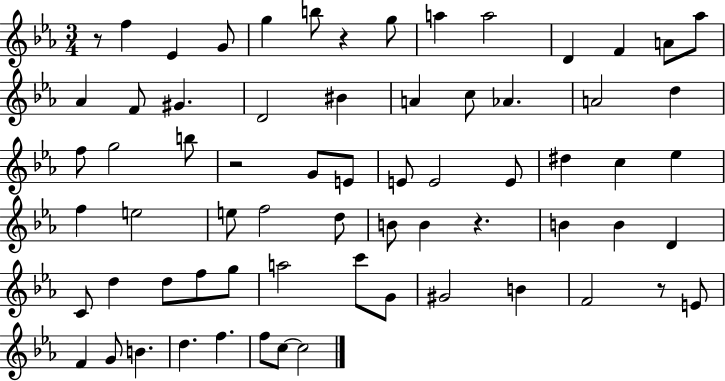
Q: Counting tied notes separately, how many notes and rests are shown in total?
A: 68